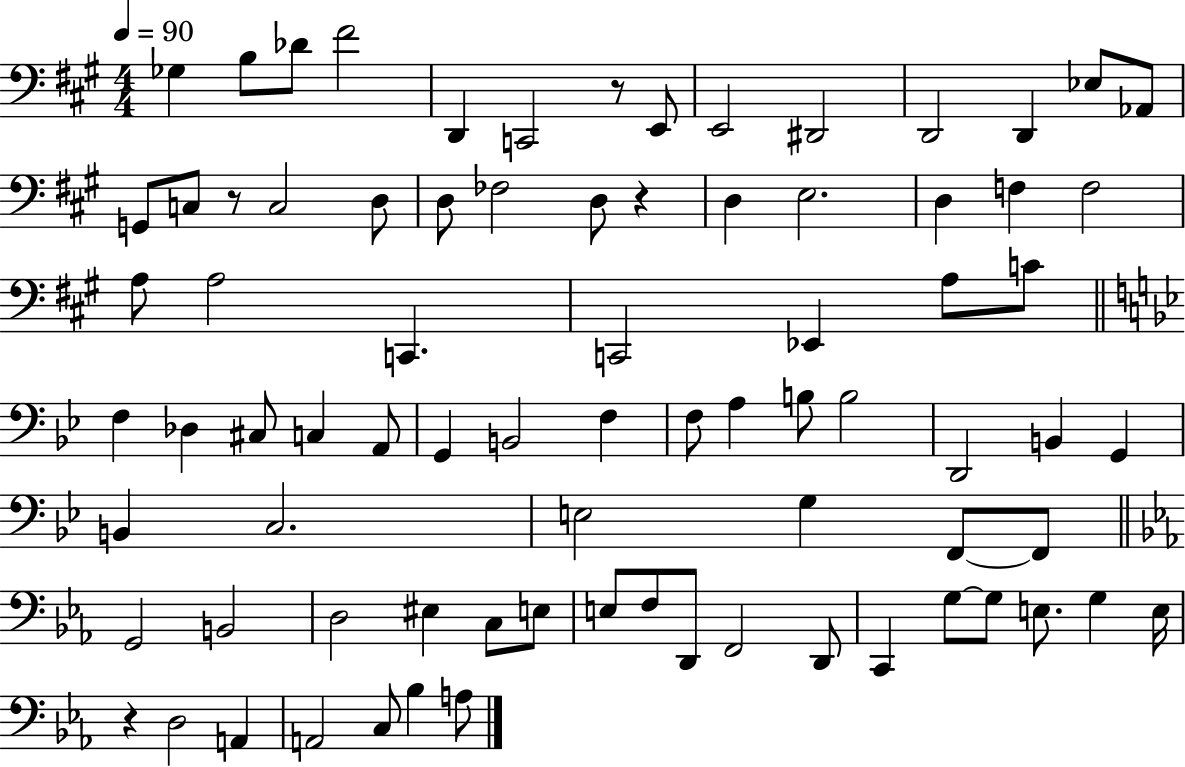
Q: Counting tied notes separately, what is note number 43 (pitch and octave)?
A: B3